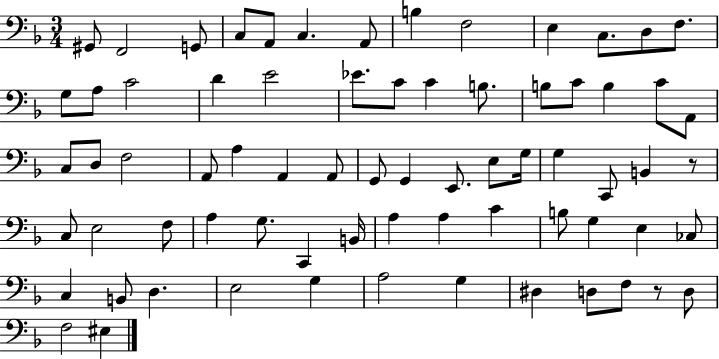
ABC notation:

X:1
T:
M:3/4
L:1/8
K:F clef=bass
^G,, F,,4 =G,, | C, A,, C,3 A,, | =B,2 F,4 | E,2 C,3/2 D, F,3/2 |
G, A, C4 | D2 E4 | _E3/2 C C2 =B,3/2 | =B, C =B,2 C A,, |
C, D, F,4 | A,, A,2 A,,2 A,, | G,, G,,2 E,,3/2 E, G,/2 | G,2 C,, =B,,2 z |
C, E,4 F, | A,2 G,3/2 C,,2 =B,,/2 | A,2 A,2 C2 | =B, G,2 E,2 _C, |
C,2 =B,, D,3 | E,4 G,2 | A,4 G,2 | ^D,2 =D, F, z =D, |
F,4 ^E,2 |]